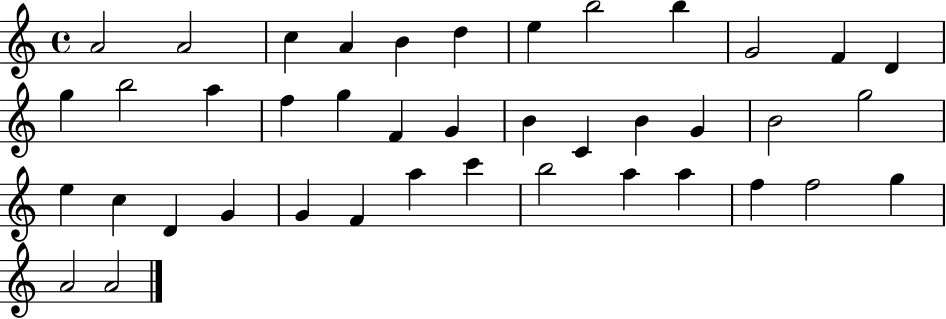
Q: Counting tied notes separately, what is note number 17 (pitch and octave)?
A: G5